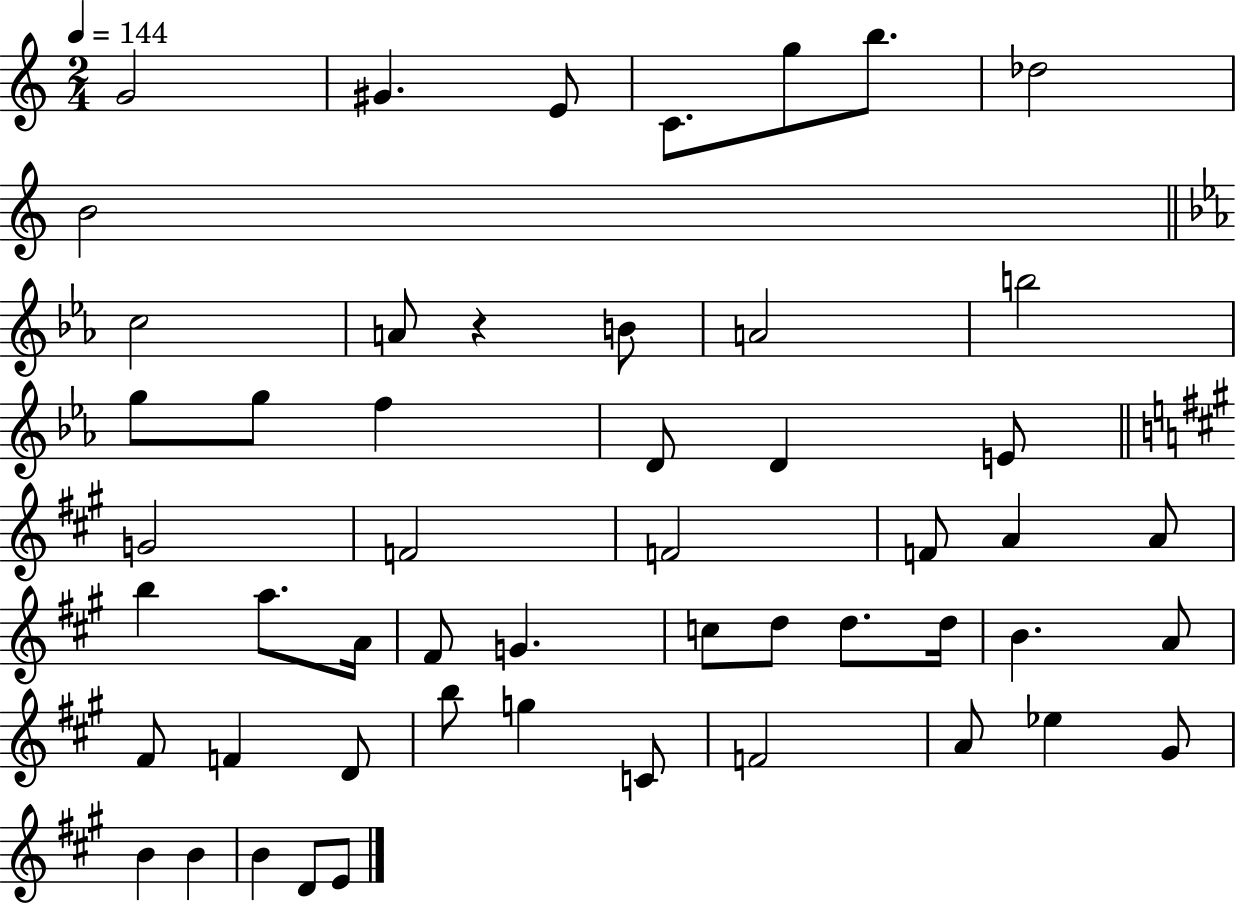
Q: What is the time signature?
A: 2/4